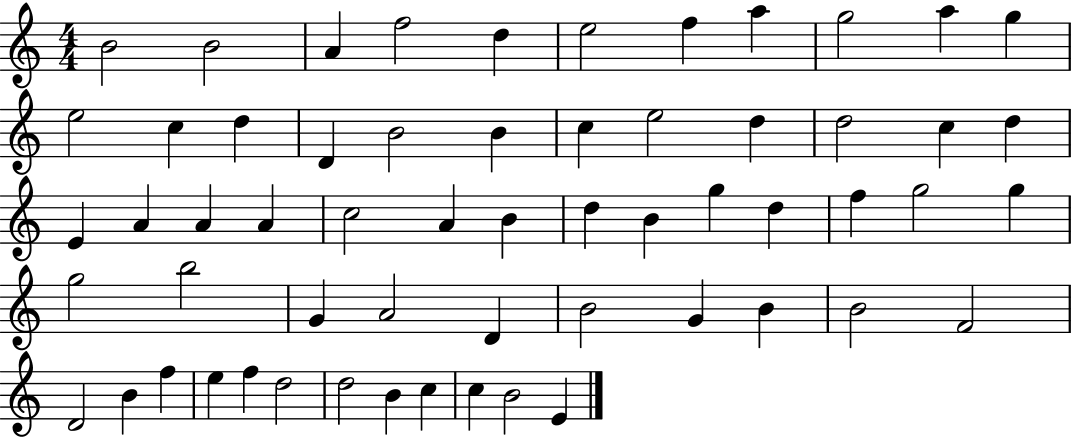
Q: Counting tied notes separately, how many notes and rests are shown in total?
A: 59